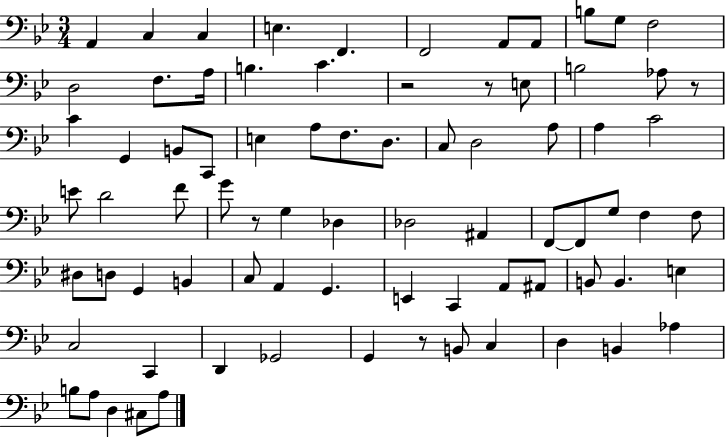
{
  \clef bass
  \numericTimeSignature
  \time 3/4
  \key bes \major
  a,4 c4 c4 | e4. f,4. | f,2 a,8 a,8 | b8 g8 f2 | \break d2 f8. a16 | b4. c'4. | r2 r8 e8 | b2 aes8 r8 | \break c'4 g,4 b,8 c,8 | e4 a8 f8. d8. | c8 d2 a8 | a4 c'2 | \break e'8 d'2 f'8 | g'8 r8 g4 des4 | des2 ais,4 | f,8~ f,8 g8 f4 f8 | \break dis8 d8 g,4 b,4 | c8 a,4 g,4. | e,4 c,4 a,8 ais,8 | b,8 b,4. e4 | \break c2 c,4 | d,4 ges,2 | g,4 r8 b,8 c4 | d4 b,4 aes4 | \break b8 a8 d4 cis8 a8 | \bar "|."
}